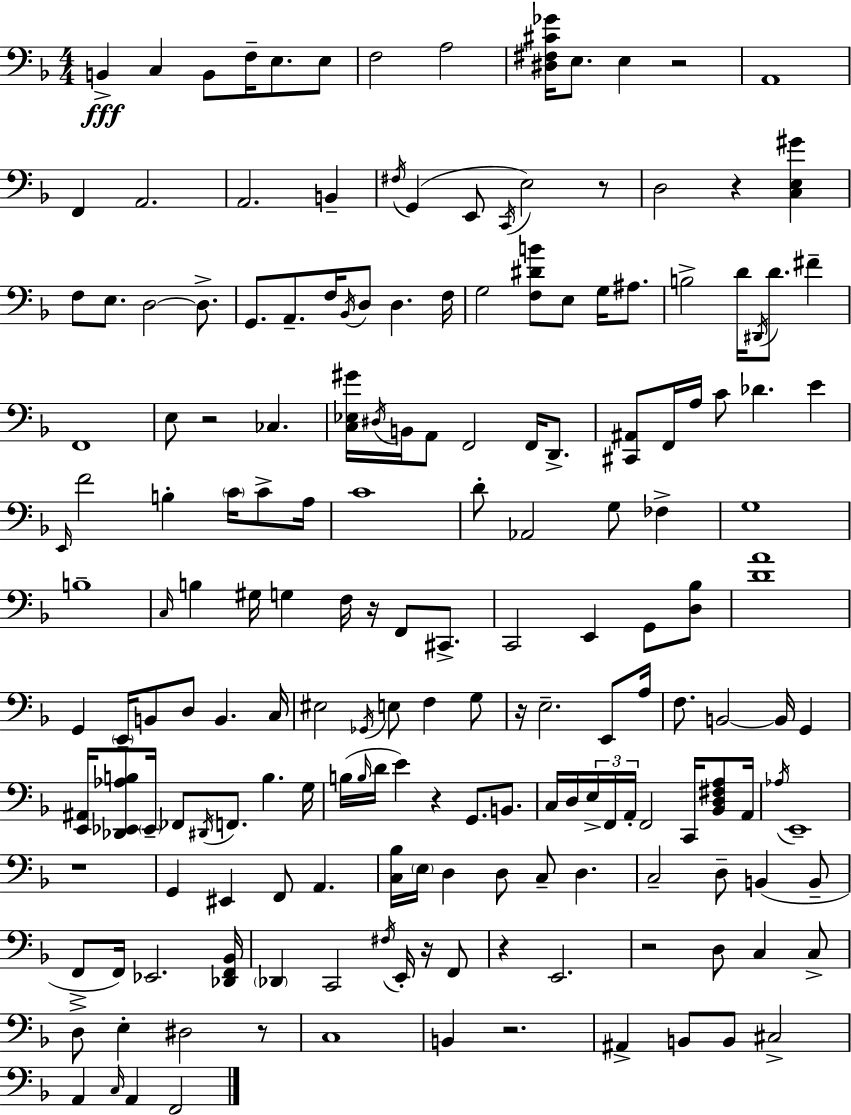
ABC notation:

X:1
T:
M:4/4
L:1/8
K:Dm clef=bass
!fff!!accent!=B,,2 C,2 =B,, !tenuto!F,/2 E,3/2 E, | F,4 A,4 | [^D,^F,^C_G]/2 E,3/2 E,2 z4 | A,,8 |
F,,2 A,,6 | A,,6 !tenuto!=B,,2 | {/^F,/2} (G,,2 E,, {/C,,/2} E,4) z | D,4 z2 [C,E,^G]2 |
F, E,3/2 D,4- !accent!D,3/2 | G,,3/2 !tenuto!A,,3/2 F,/2 {/B,,/2} D, D,3 F,/2 | G,4 [F,^D=B] E, G,/2 ^A,3/2 | !accent!=B,4 D/2 {/^D,,/2} =D3/2 !tenuto!^F2 |
F,,8 | E, z4 _C,3 | [C,_E,^G]/2 {/^D,/2} =B,,/2 A,, F,,4 F,,/2 !accent!=D,,3/2 | [^C,,^A,,] F,,/2 =A,/2 =C _D3 E2 |
{E,,/2} F4 .=B,2 C/2 !accent!C A,/2 | C8 | .D _A,,4 G, !accent!_F,2 | G,8 |
!tenuto!=B,8 | {C,/2} =B,2 ^G,/2 =G,2 F,/2 z/2 F,, !accent!^C,,3/2 | C,,4 E,,2 G,, [D,B,] | [DA]8 |
G,,2 !tenuto!E,,/2 =B,, D, =B,,3 C,/2 | ^E,4 {/_G,,/2} =E, F,2 =G, | z/2 !tenuto!E,6 E,, A,/2 | F,3/2 =B,,4- =B,,/2 G,,2 |
[E,,^A,,]/2 [_D,,_E,,_A,=B,] !tenuto!_E,,/2 _F,, {/^D,,/2} =F,,3/2 =B,3 G,/2 | (=B,/2 {=B,/2} D/2 E2) z2 G,,3/2 =B,,3/2 | C,/2 D,/2 (3!accent!E,/2 F,,/2 .A,,/2 F,,4 C,,/2 [B,,D,^F,A,] A,,/2 | {/_A,/2} !tenuto!E,,8 |
z8 | G,,2 ^E,,2 F,, A,,3 | [C,B,]/2 E,/2 D,2 D, !tenuto!C, D,3 | !tenuto!C,4 !tenuto!D, (=B,,2 !tenuto!=B,, |
!accent!F,, F,,/2) _E,,6 [_D,,F,,B,,]/2 | _D,,2 C,,4 {/^F,/2} .E,,/2 z/2 =F,, | z2 E,,6 | z4 D, C,2 !accent!C, |
!accent!D, .E,2 ^D,4 z | C,8 | =B,,2 z6 | !accent!^A,,2 =B,, =B,, !accent!^C,4 |
A,,2 {C,/2} A,,2 F,,4 |]